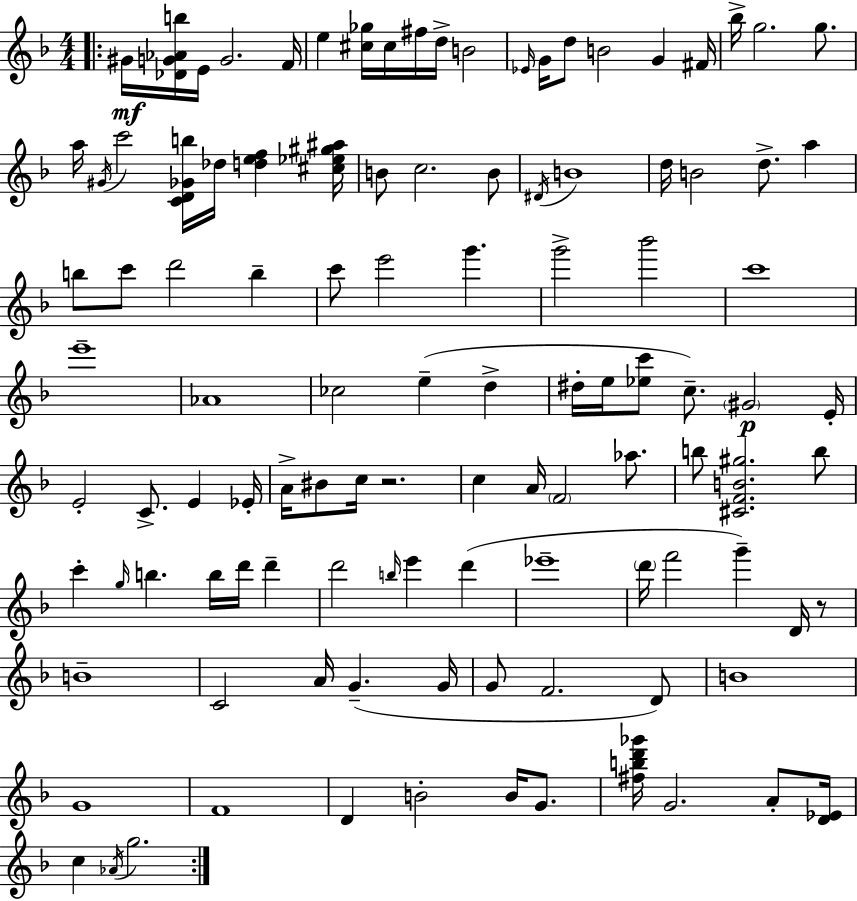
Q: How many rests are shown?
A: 2